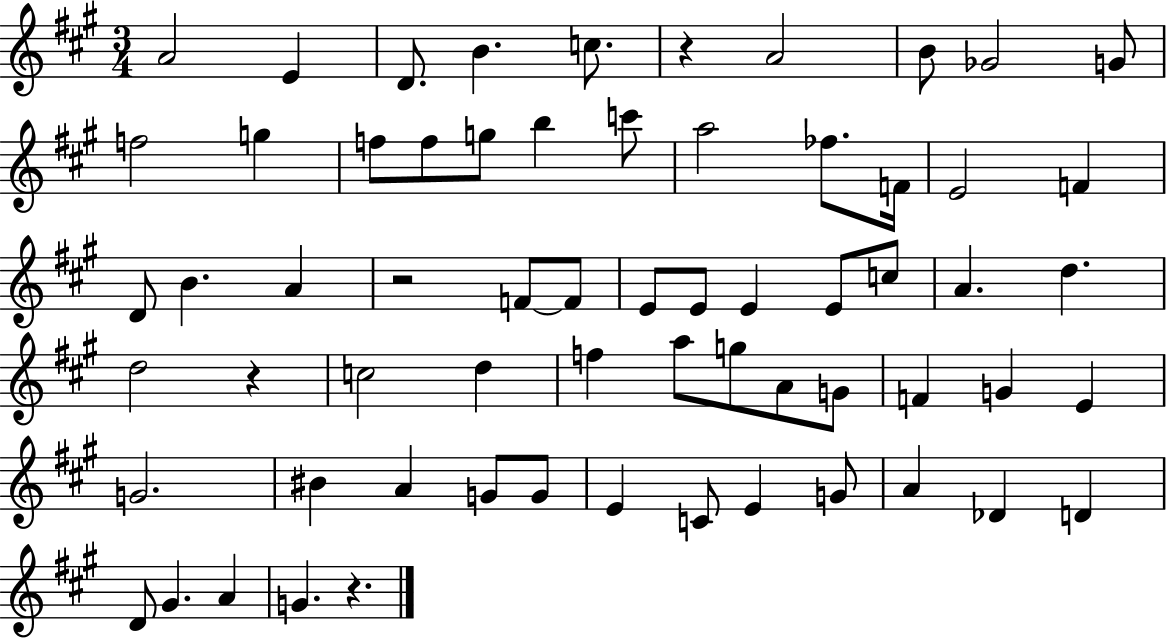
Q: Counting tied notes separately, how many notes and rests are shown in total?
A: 64